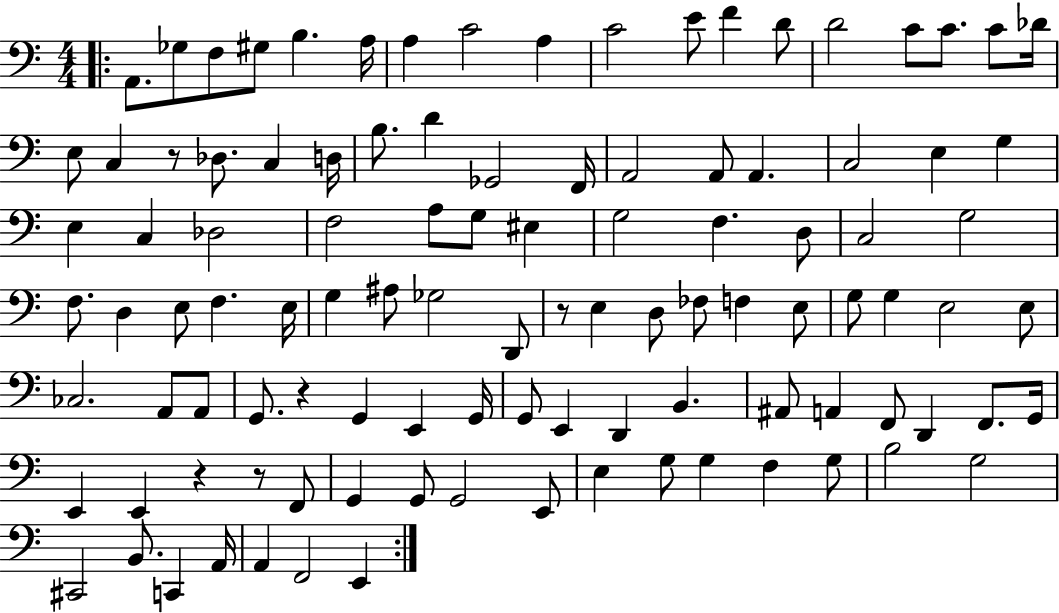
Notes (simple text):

A2/e. Gb3/e F3/e G#3/e B3/q. A3/s A3/q C4/h A3/q C4/h E4/e F4/q D4/e D4/h C4/e C4/e. C4/e Db4/s E3/e C3/q R/e Db3/e. C3/q D3/s B3/e. D4/q Gb2/h F2/s A2/h A2/e A2/q. C3/h E3/q G3/q E3/q C3/q Db3/h F3/h A3/e G3/e E#3/q G3/h F3/q. D3/e C3/h G3/h F3/e. D3/q E3/e F3/q. E3/s G3/q A#3/e Gb3/h D2/e R/e E3/q D3/e Fb3/e F3/q E3/e G3/e G3/q E3/h E3/e Cb3/h. A2/e A2/e G2/e. R/q G2/q E2/q G2/s G2/e E2/q D2/q B2/q. A#2/e A2/q F2/e D2/q F2/e. G2/s E2/q E2/q R/q R/e F2/e G2/q G2/e G2/h E2/e E3/q G3/e G3/q F3/q G3/e B3/h G3/h C#2/h B2/e. C2/q A2/s A2/q F2/h E2/q